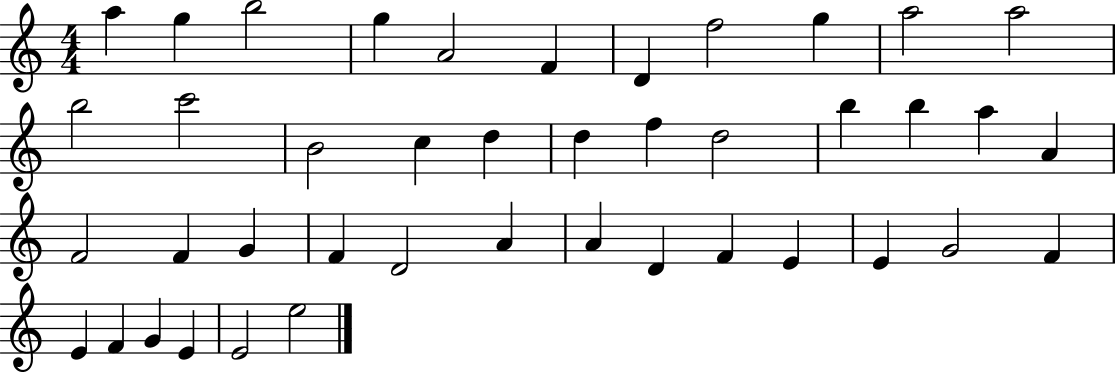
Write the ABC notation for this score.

X:1
T:
M:4/4
L:1/8
K:C
a2 g2 b4 | g2 A4 F2 | D2 f4 g2 | a4 a4 |
b4 c'4 | B4 c2 d2 | d2 f2 d4 | b2 b2 a2 A2 |
F4 F2 G2 | F2 D4 A2 | A2 D2 F2 E2 | E2 G4 F2 |
E2 F2 G2 E2 | E4 e4 |]